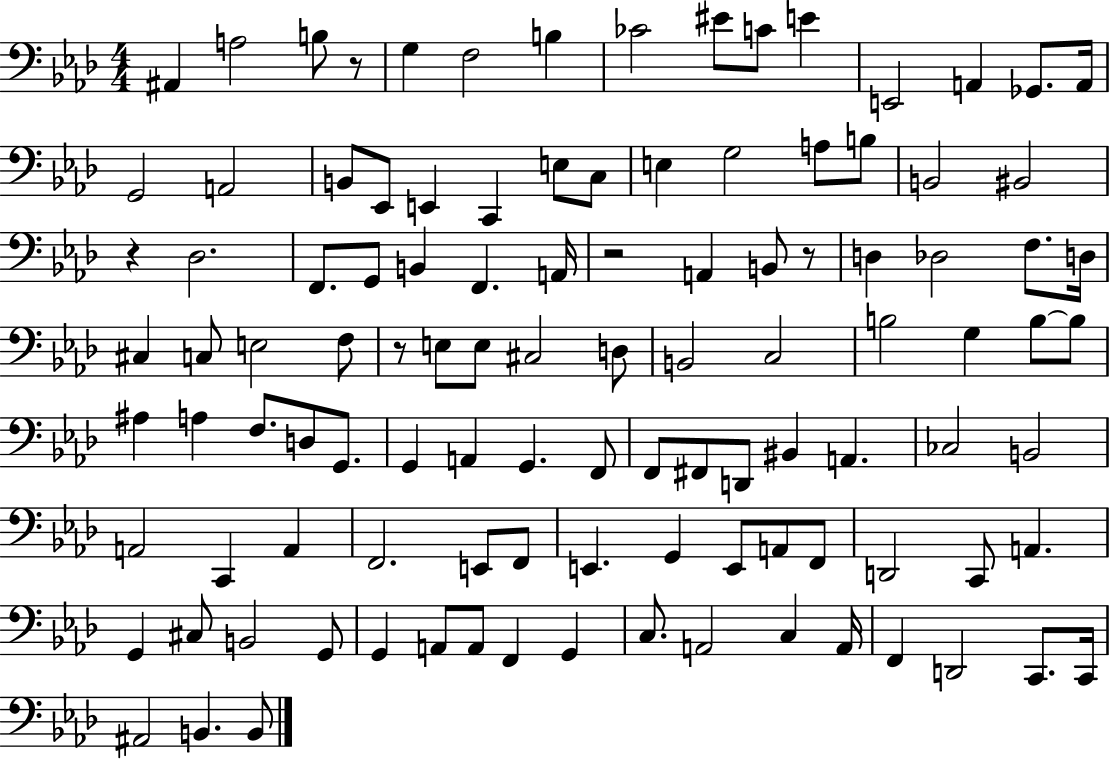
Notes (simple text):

A#2/q A3/h B3/e R/e G3/q F3/h B3/q Cb4/h E#4/e C4/e E4/q E2/h A2/q Gb2/e. A2/s G2/h A2/h B2/e Eb2/e E2/q C2/q E3/e C3/e E3/q G3/h A3/e B3/e B2/h B#2/h R/q Db3/h. F2/e. G2/e B2/q F2/q. A2/s R/h A2/q B2/e R/e D3/q Db3/h F3/e. D3/s C#3/q C3/e E3/h F3/e R/e E3/e E3/e C#3/h D3/e B2/h C3/h B3/h G3/q B3/e B3/e A#3/q A3/q F3/e. D3/e G2/e. G2/q A2/q G2/q. F2/e F2/e F#2/e D2/e B#2/q A2/q. Cb3/h B2/h A2/h C2/q A2/q F2/h. E2/e F2/e E2/q. G2/q E2/e A2/e F2/e D2/h C2/e A2/q. G2/q C#3/e B2/h G2/e G2/q A2/e A2/e F2/q G2/q C3/e. A2/h C3/q A2/s F2/q D2/h C2/e. C2/s A#2/h B2/q. B2/e